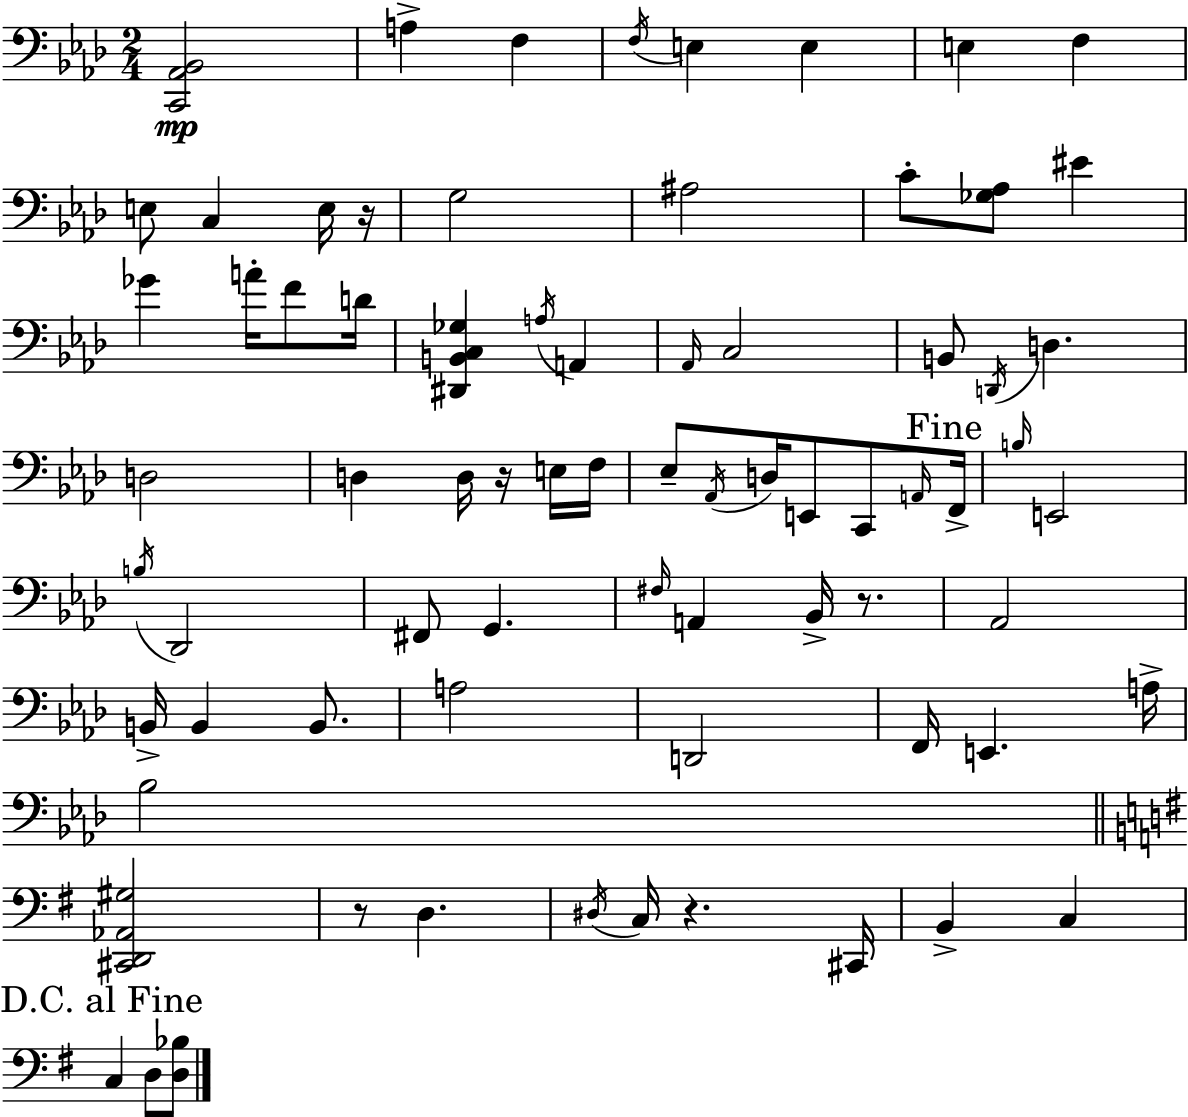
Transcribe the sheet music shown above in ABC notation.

X:1
T:
M:2/4
L:1/8
K:Ab clef=bass
!mp![C,,A,,B,,]4 | !accent!=A,2 F,2 | {/F,/2} =E,2 =E,2 | =E,2 F,2 |
=E, C,2 =E,/2 z/2 | G,4 | ^A,4 | .C [_G,A,] ^E2 |
_G2 .=A/2 F =D/2 | [^D,,=B,,C,_G,]2 {/=A,/2} =A,,2 | {A,,/2} C,4 | =B,, {/=D,,/2} =D,3 |
=D,4 | =D,2 =D,/2 z/2 =E,/2 F,/2 | !tenuto!E, {/A,,/2} =D,/2 =E,, C,, {=A,,/2} !accent!F,,/2 "^Fine"| {=B,/2} =E,,4 |
{/=B,/2} D,,4 | ^F,, G,,3 | {^F,/2} =A,,2 !accent!B,,/2 z3/2 | A,,4 |
!accent!=B,,/2 =B,,2 =B,,3/2 | =A,4 | =D,,4 | F,,/2 =E,,3 !accent!=A,/2 |
B,4 ||
K:G clef=bass
[^C,,D,,_A,,^G,]4 | z D,3 | {/^D,/2} C,/2 z3 ^C,,/2 | !accent!B,,2 C,2 |
C,2 D, [D,_B,] "^D.C. al Fine"|]